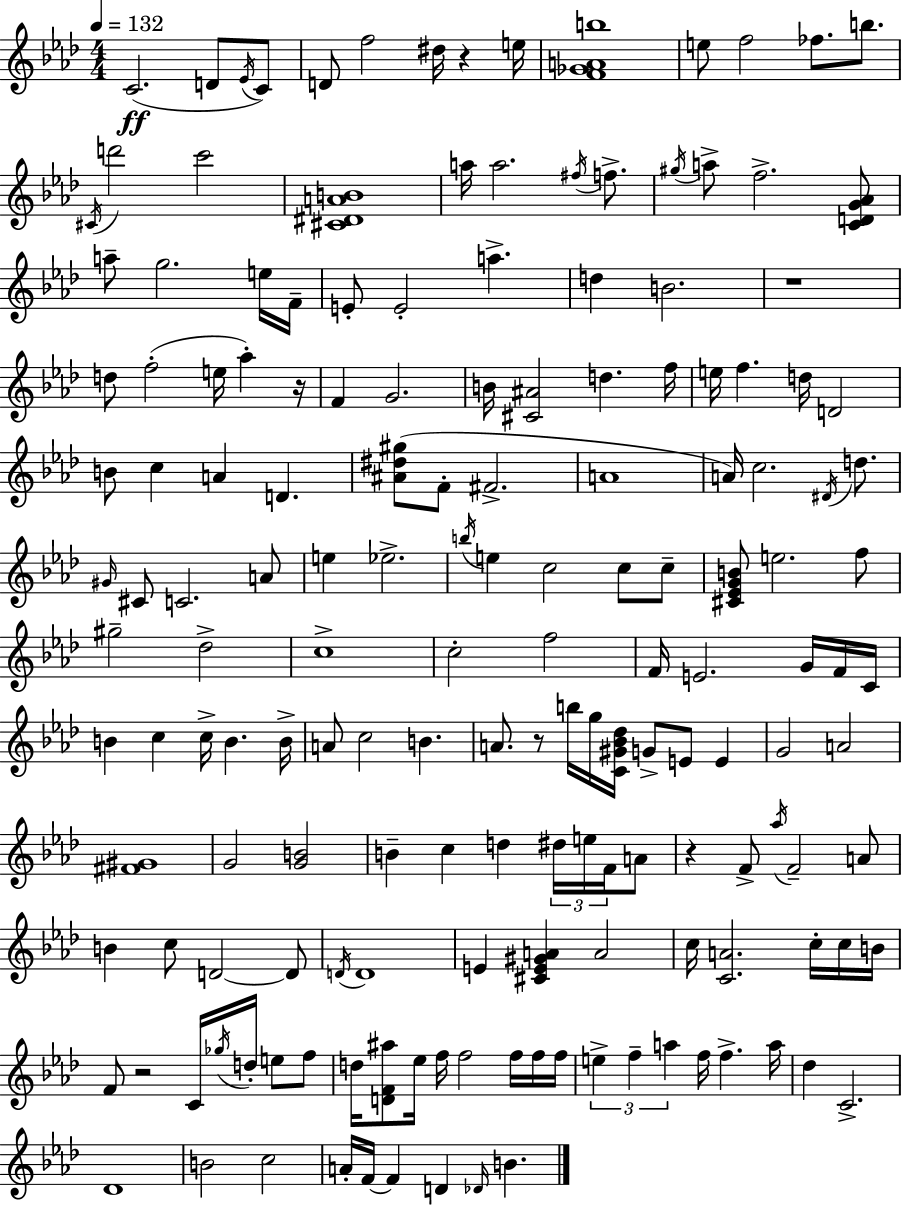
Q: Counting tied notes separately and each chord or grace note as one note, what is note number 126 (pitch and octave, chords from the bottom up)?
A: [C4,A4]